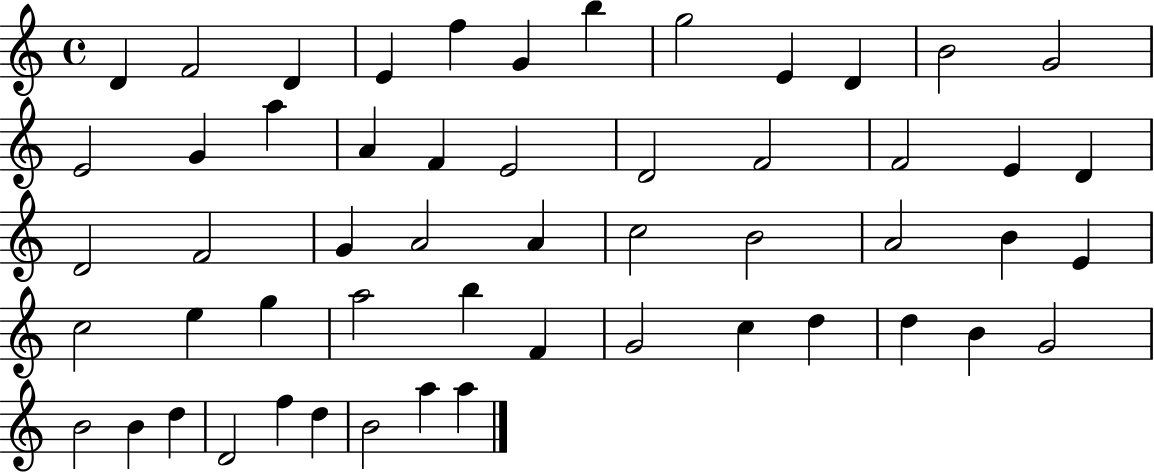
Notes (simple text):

D4/q F4/h D4/q E4/q F5/q G4/q B5/q G5/h E4/q D4/q B4/h G4/h E4/h G4/q A5/q A4/q F4/q E4/h D4/h F4/h F4/h E4/q D4/q D4/h F4/h G4/q A4/h A4/q C5/h B4/h A4/h B4/q E4/q C5/h E5/q G5/q A5/h B5/q F4/q G4/h C5/q D5/q D5/q B4/q G4/h B4/h B4/q D5/q D4/h F5/q D5/q B4/h A5/q A5/q